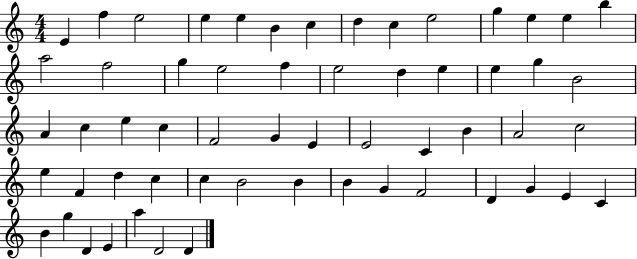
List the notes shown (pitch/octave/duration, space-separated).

E4/q F5/q E5/h E5/q E5/q B4/q C5/q D5/q C5/q E5/h G5/q E5/q E5/q B5/q A5/h F5/h G5/q E5/h F5/q E5/h D5/q E5/q E5/q G5/q B4/h A4/q C5/q E5/q C5/q F4/h G4/q E4/q E4/h C4/q B4/q A4/h C5/h E5/q F4/q D5/q C5/q C5/q B4/h B4/q B4/q G4/q F4/h D4/q G4/q E4/q C4/q B4/q G5/q D4/q E4/q A5/q D4/h D4/q